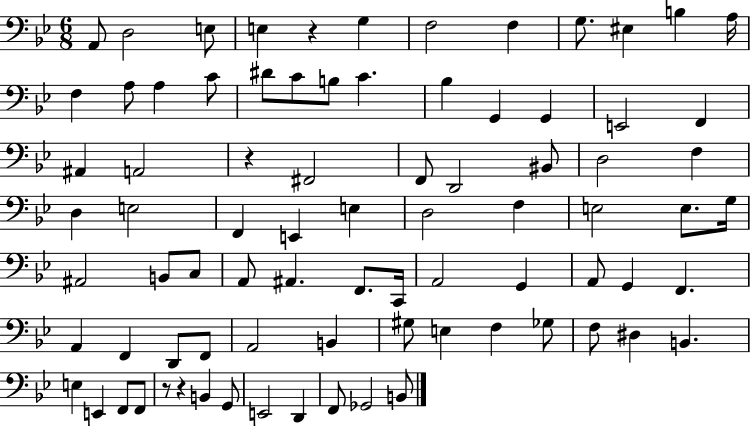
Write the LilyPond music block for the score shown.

{
  \clef bass
  \numericTimeSignature
  \time 6/8
  \key bes \major
  a,8 d2 e8 | e4 r4 g4 | f2 f4 | g8. eis4 b4 a16 | \break f4 a8 a4 c'8 | dis'8 c'8 b8 c'4. | bes4 g,4 g,4 | e,2 f,4 | \break ais,4 a,2 | r4 fis,2 | f,8 d,2 bis,8 | d2 f4 | \break d4 e2 | f,4 e,4 e4 | d2 f4 | e2 e8. g16 | \break ais,2 b,8 c8 | a,8 ais,4. f,8. c,16 | a,2 g,4 | a,8 g,4 f,4. | \break a,4 f,4 d,8 f,8 | a,2 b,4 | gis8 e4 f4 ges8 | f8 dis4 b,4. | \break e4 e,4 f,8 f,8 | r8 r4 b,4 g,8 | e,2 d,4 | f,8 ges,2 b,8 | \break \bar "|."
}